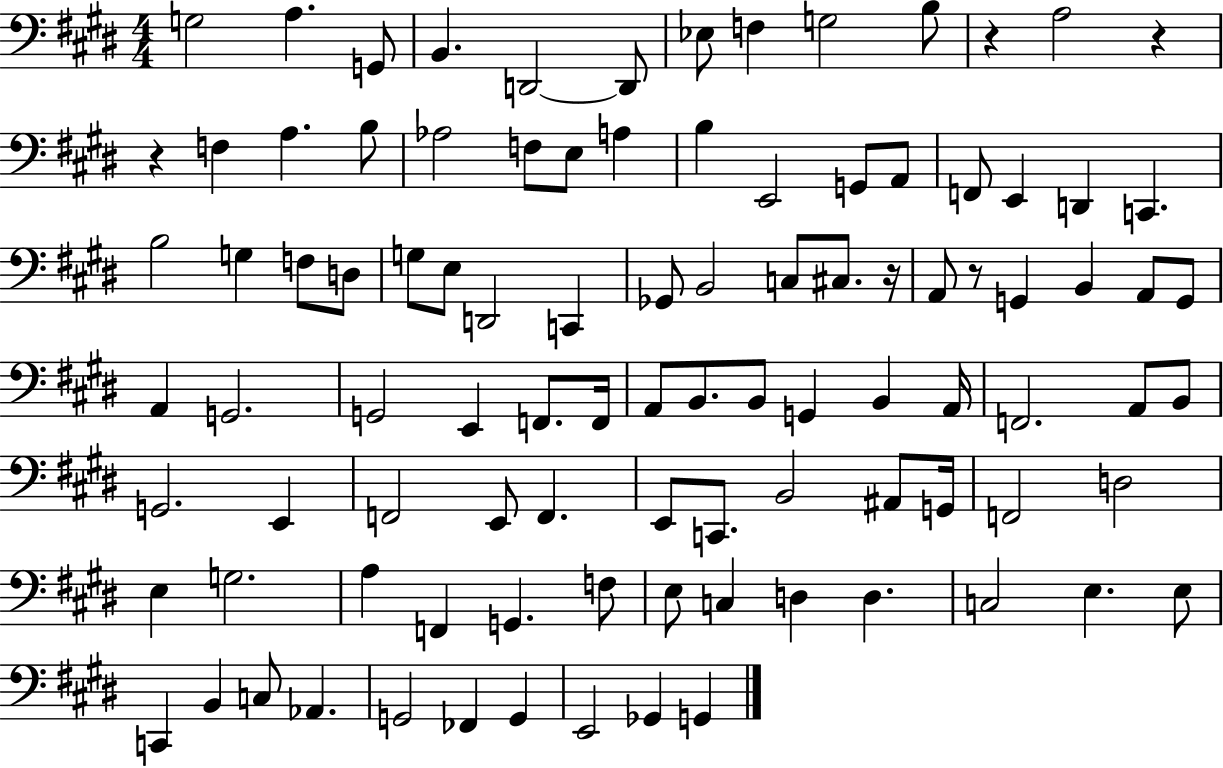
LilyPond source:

{
  \clef bass
  \numericTimeSignature
  \time 4/4
  \key e \major
  g2 a4. g,8 | b,4. d,2~ d,8 | ees8 f4 g2 b8 | r4 a2 r4 | \break r4 f4 a4. b8 | aes2 f8 e8 a4 | b4 e,2 g,8 a,8 | f,8 e,4 d,4 c,4. | \break b2 g4 f8 d8 | g8 e8 d,2 c,4 | ges,8 b,2 c8 cis8. r16 | a,8 r8 g,4 b,4 a,8 g,8 | \break a,4 g,2. | g,2 e,4 f,8. f,16 | a,8 b,8. b,8 g,4 b,4 a,16 | f,2. a,8 b,8 | \break g,2. e,4 | f,2 e,8 f,4. | e,8 c,8. b,2 ais,8 g,16 | f,2 d2 | \break e4 g2. | a4 f,4 g,4. f8 | e8 c4 d4 d4. | c2 e4. e8 | \break c,4 b,4 c8 aes,4. | g,2 fes,4 g,4 | e,2 ges,4 g,4 | \bar "|."
}